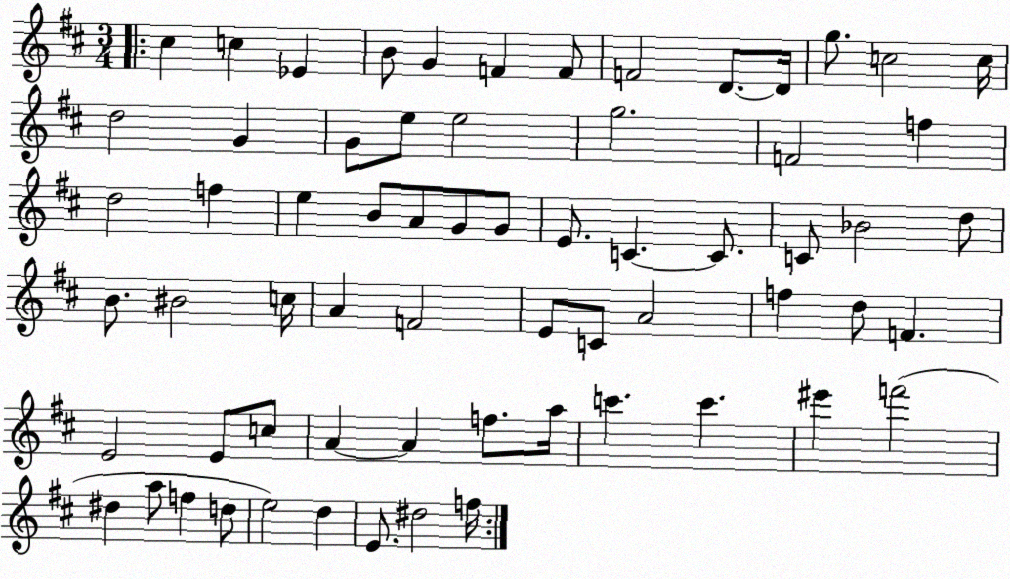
X:1
T:
M:3/4
L:1/8
K:D
|: c2 =c2 _E2 | B G2 =F2 =F | =F4 D3/2- D/2 | g3/2 =c4 =c/2 |
d4 G2 | G e e4 | g6 | =F4 =f2 |
d4 =f2 | e2 B A G G | E3/2 =C3- =C3/2 | =C _B4 d |
B3/2 ^B4 =c/2 | A2 =F4 | E =C A4 | =f2 d =F3 |
E4 E =c | A2- A2 =f3/2 a/2 | =c'3 =c'3 | ^e'2 (=f'4 |
^d2 a =f2 =d | e4) d2 | E3/2 ^d4 =f/2 :|